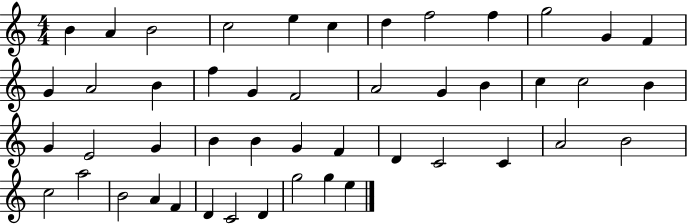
{
  \clef treble
  \numericTimeSignature
  \time 4/4
  \key c \major
  b'4 a'4 b'2 | c''2 e''4 c''4 | d''4 f''2 f''4 | g''2 g'4 f'4 | \break g'4 a'2 b'4 | f''4 g'4 f'2 | a'2 g'4 b'4 | c''4 c''2 b'4 | \break g'4 e'2 g'4 | b'4 b'4 g'4 f'4 | d'4 c'2 c'4 | a'2 b'2 | \break c''2 a''2 | b'2 a'4 f'4 | d'4 c'2 d'4 | g''2 g''4 e''4 | \break \bar "|."
}